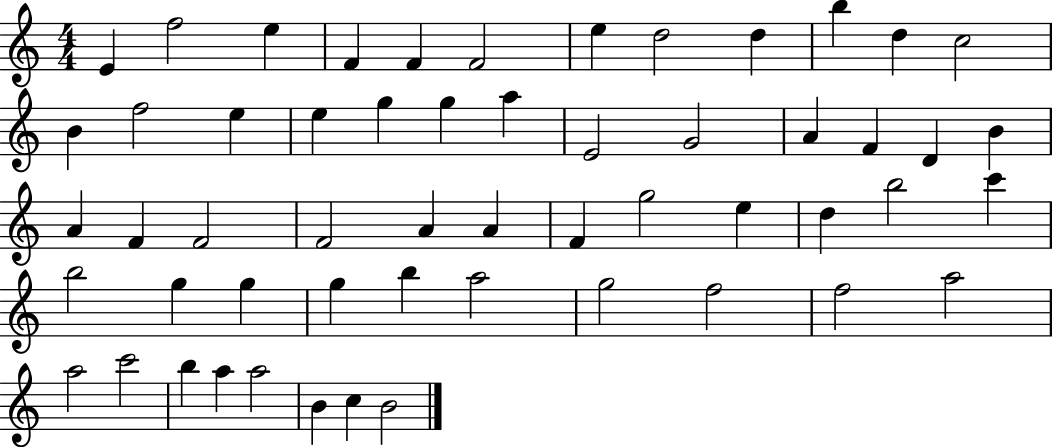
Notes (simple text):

E4/q F5/h E5/q F4/q F4/q F4/h E5/q D5/h D5/q B5/q D5/q C5/h B4/q F5/h E5/q E5/q G5/q G5/q A5/q E4/h G4/h A4/q F4/q D4/q B4/q A4/q F4/q F4/h F4/h A4/q A4/q F4/q G5/h E5/q D5/q B5/h C6/q B5/h G5/q G5/q G5/q B5/q A5/h G5/h F5/h F5/h A5/h A5/h C6/h B5/q A5/q A5/h B4/q C5/q B4/h